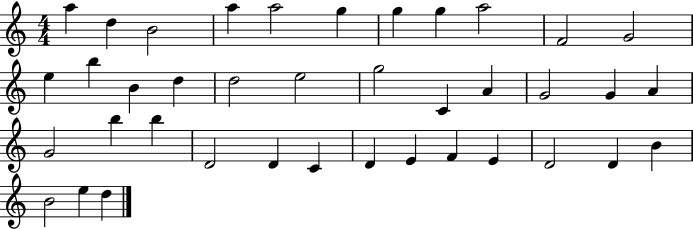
X:1
T:
M:4/4
L:1/8
K:C
a2 d2 B4 | a2 a4 g2 | g2 g2 a4 | F4 G4 |
e2 b2 B2 d2 | d4 e4 | g4 C2 A2 | G4 G2 A2 |
G4 b2 b2 | D4 D2 C2 | D2 E2 F2 E2 | D4 D2 B2 |
B4 e2 d2 |]